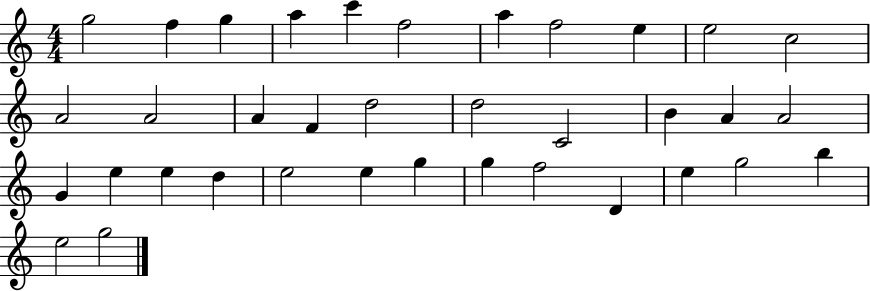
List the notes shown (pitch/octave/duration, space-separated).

G5/h F5/q G5/q A5/q C6/q F5/h A5/q F5/h E5/q E5/h C5/h A4/h A4/h A4/q F4/q D5/h D5/h C4/h B4/q A4/q A4/h G4/q E5/q E5/q D5/q E5/h E5/q G5/q G5/q F5/h D4/q E5/q G5/h B5/q E5/h G5/h